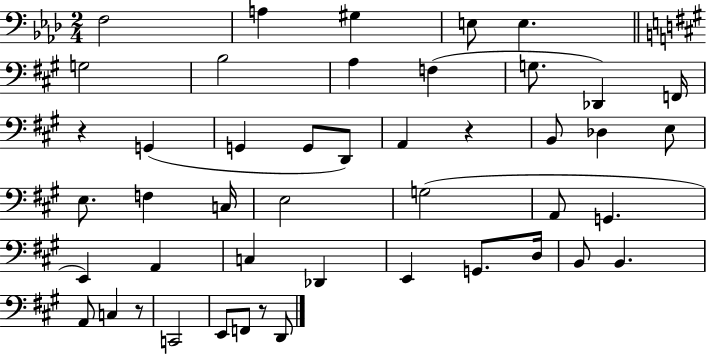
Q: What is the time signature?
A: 2/4